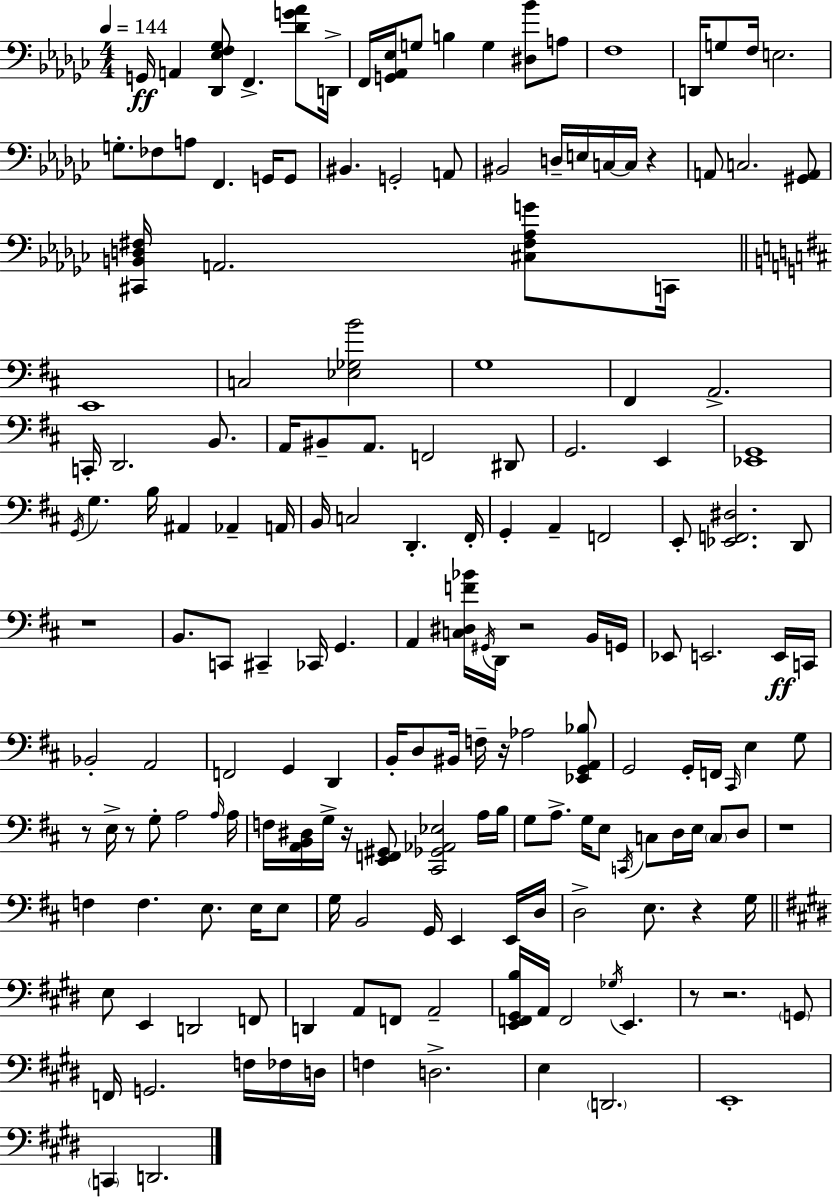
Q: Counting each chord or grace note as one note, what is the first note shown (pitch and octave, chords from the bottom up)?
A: G2